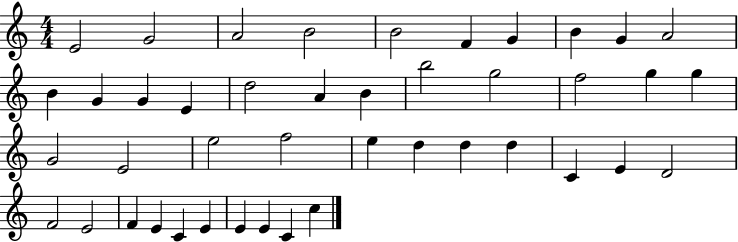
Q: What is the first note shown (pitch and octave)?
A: E4